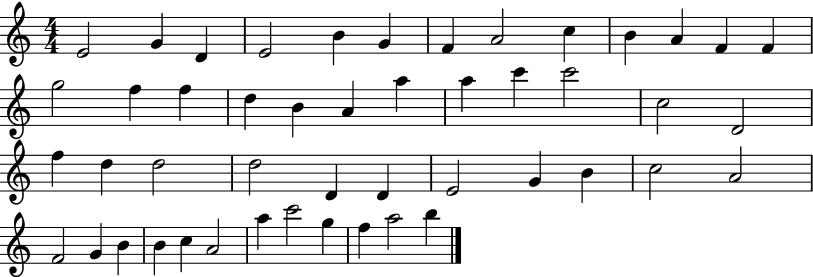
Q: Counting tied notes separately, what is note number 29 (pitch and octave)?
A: D5